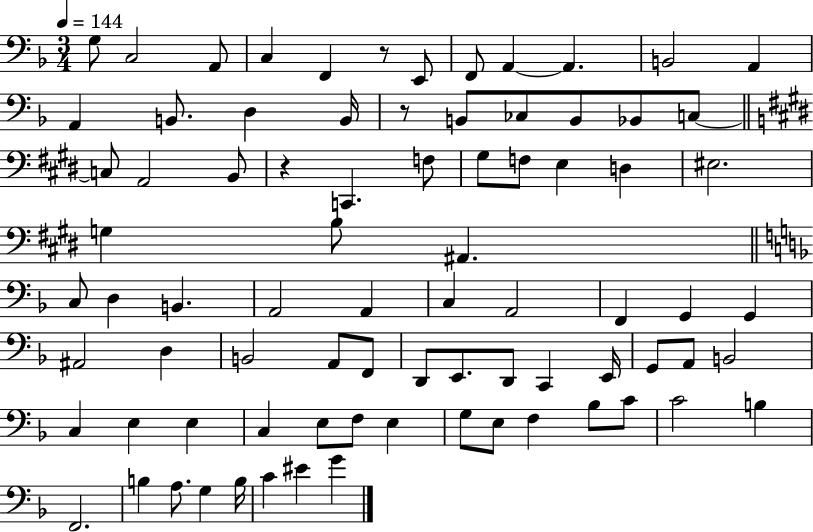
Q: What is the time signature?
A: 3/4